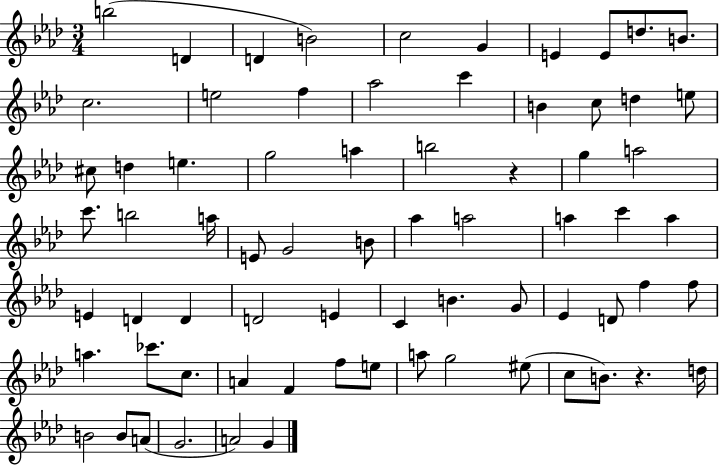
B5/h D4/q D4/q B4/h C5/h G4/q E4/q E4/e D5/e. B4/e. C5/h. E5/h F5/q Ab5/h C6/q B4/q C5/e D5/q E5/e C#5/e D5/q E5/q. G5/h A5/q B5/h R/q G5/q A5/h C6/e. B5/h A5/s E4/e G4/h B4/e Ab5/q A5/h A5/q C6/q A5/q E4/q D4/q D4/q D4/h E4/q C4/q B4/q. G4/e Eb4/q D4/e F5/q F5/e A5/q. Cb6/e. C5/e. A4/q F4/q F5/e E5/e A5/e G5/h E#5/e C5/e B4/e. R/q. D5/s B4/h B4/e A4/e G4/h. A4/h G4/q